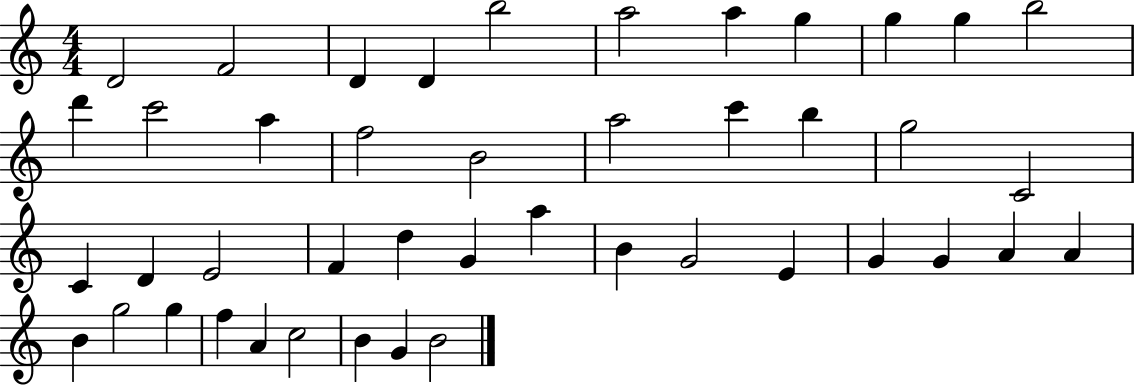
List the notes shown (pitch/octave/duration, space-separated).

D4/h F4/h D4/q D4/q B5/h A5/h A5/q G5/q G5/q G5/q B5/h D6/q C6/h A5/q F5/h B4/h A5/h C6/q B5/q G5/h C4/h C4/q D4/q E4/h F4/q D5/q G4/q A5/q B4/q G4/h E4/q G4/q G4/q A4/q A4/q B4/q G5/h G5/q F5/q A4/q C5/h B4/q G4/q B4/h